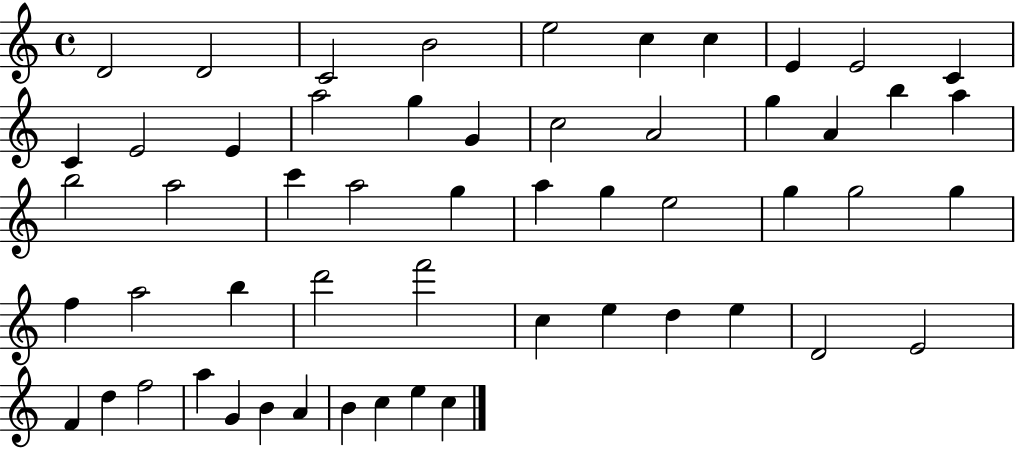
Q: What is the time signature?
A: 4/4